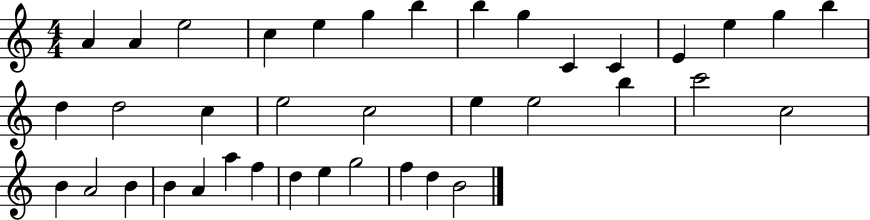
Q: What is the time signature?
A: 4/4